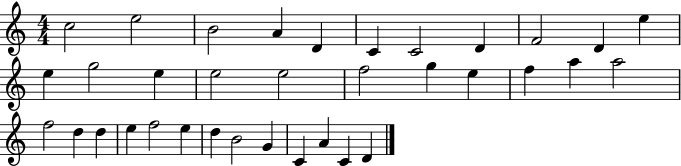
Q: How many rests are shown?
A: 0